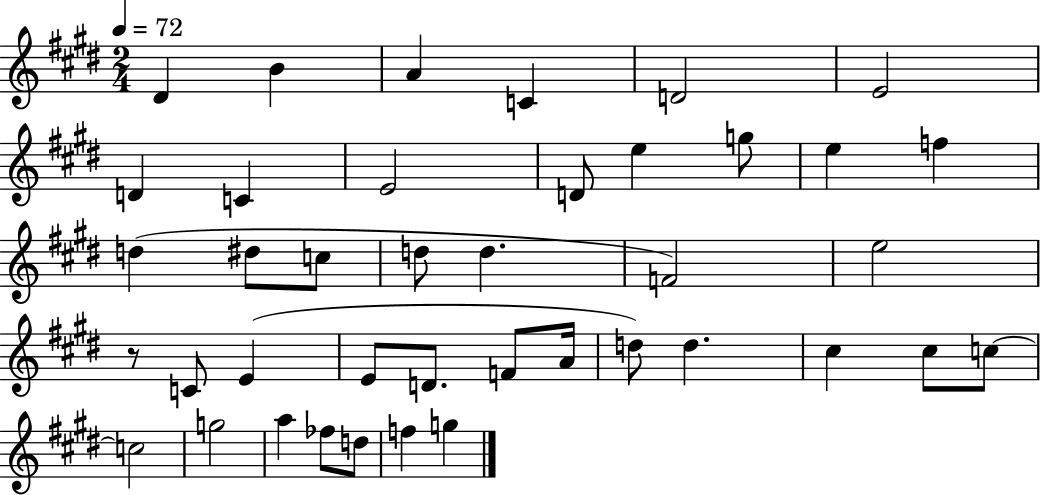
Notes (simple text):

D#4/q B4/q A4/q C4/q D4/h E4/h D4/q C4/q E4/h D4/e E5/q G5/e E5/q F5/q D5/q D#5/e C5/e D5/e D5/q. F4/h E5/h R/e C4/e E4/q E4/e D4/e. F4/e A4/s D5/e D5/q. C#5/q C#5/e C5/e C5/h G5/h A5/q Fb5/e D5/e F5/q G5/q